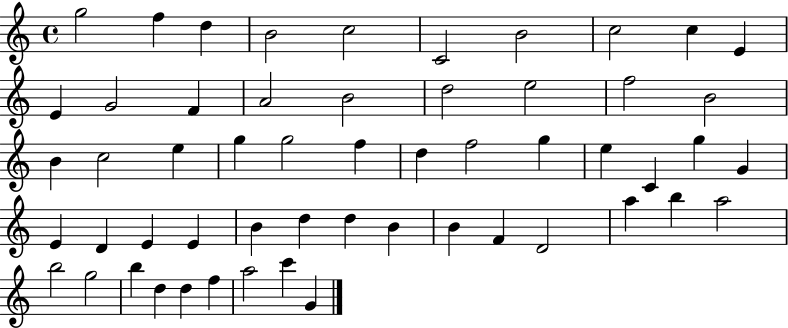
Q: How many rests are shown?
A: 0